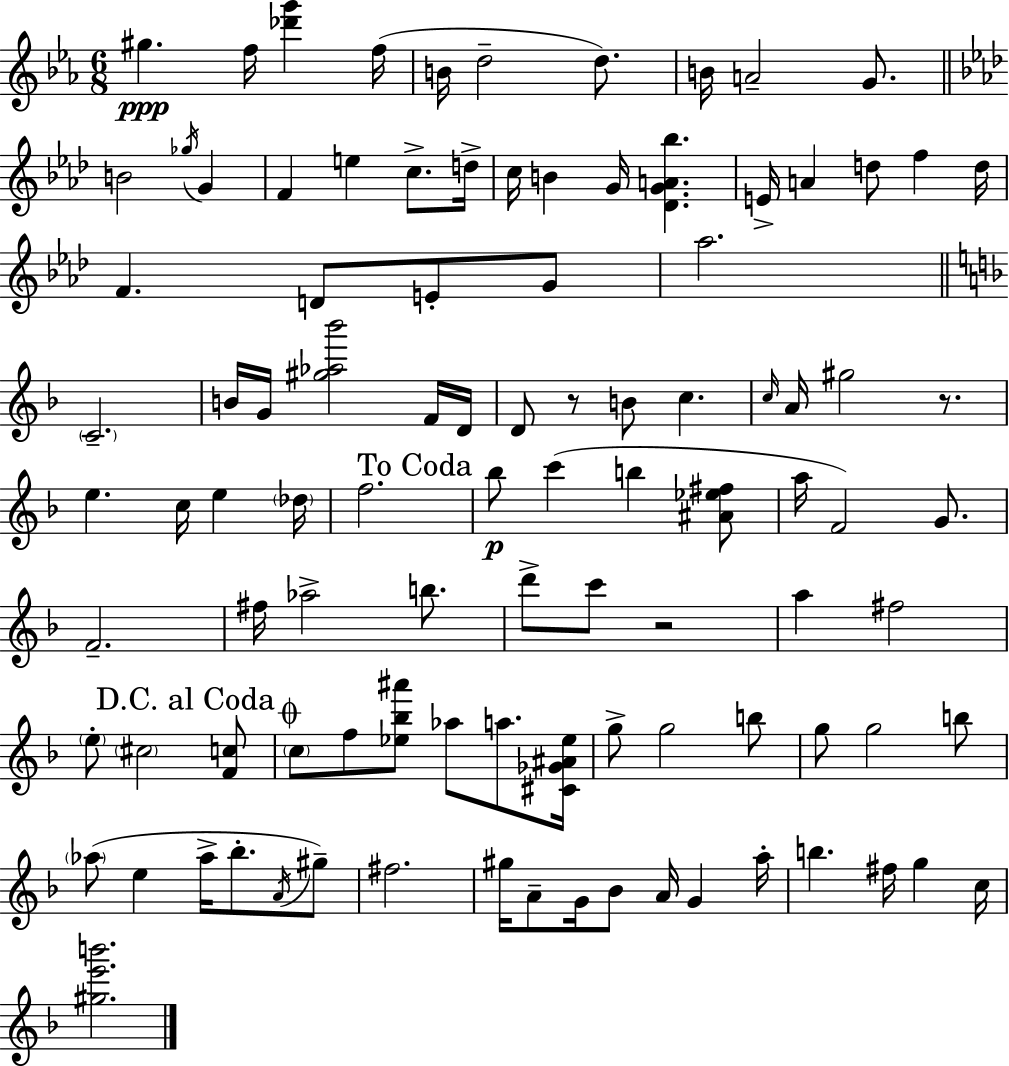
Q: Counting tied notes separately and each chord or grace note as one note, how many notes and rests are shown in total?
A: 100